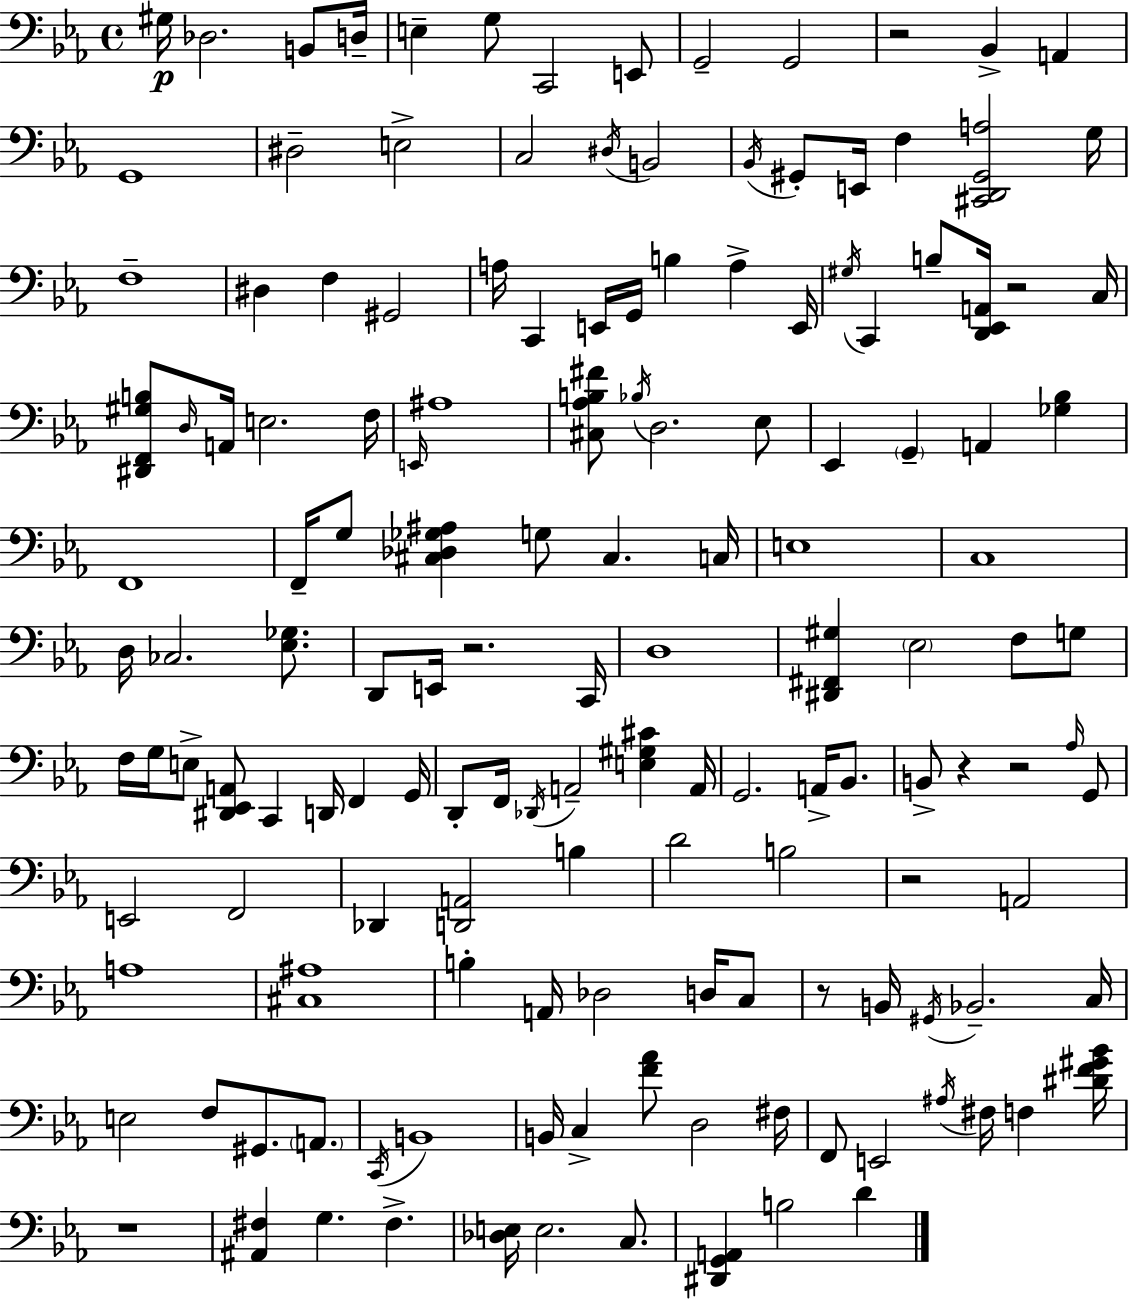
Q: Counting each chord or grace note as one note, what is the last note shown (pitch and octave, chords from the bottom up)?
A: D4